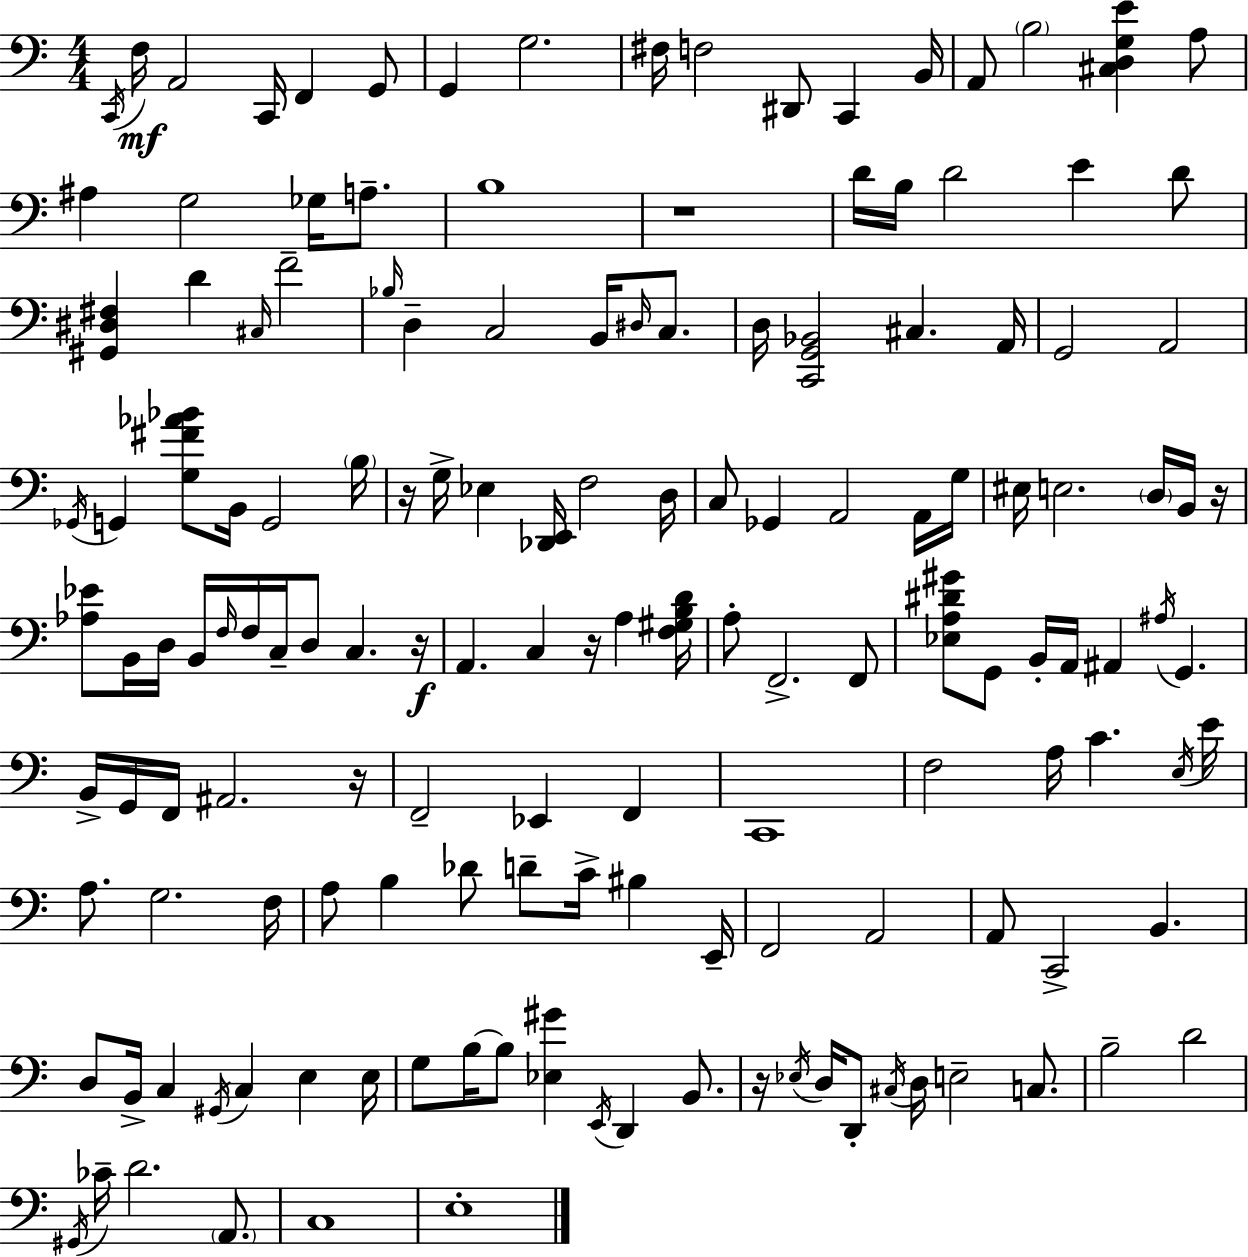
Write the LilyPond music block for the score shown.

{
  \clef bass
  \numericTimeSignature
  \time 4/4
  \key a \minor
  \acciaccatura { c,16 }\mf f16 a,2 c,16 f,4 g,8 | g,4 g2. | fis16 f2 dis,8 c,4 b,16 | a,8 \parenthesize b2 <cis d g e'>4 a8 | \break ais4 g2 ges16 a8.-- | b1 | r1 | d'16 b16 d'2 e'4 d'8 | \break <gis, dis fis>4 d'4 \grace { cis16 } f'2-- | \grace { bes16 } d4-- c2 b,16 \grace { dis16 } c8. | d16 <c, g, bes,>2 cis4. a,16 | g,2 a,2 | \break \acciaccatura { ges,16 } g,4 <g fis' aes' bes'>8 b,16 g,2 \parenthesize b16 | r16 g16-> ees4 <des, e,>16 f2 d16 | c8 ges,4 a,2 a,16 g16 | eis16 e2. \parenthesize d16 b,16 r16 | \break <aes ees'>8 b,16 d16 b,16 \grace { f16 } f16 c16-- d8 c4. r16\f | a,4. c4 r16 a4 <f gis b d'>16 | a8-. f,2.-> f,8 | <ees a dis' gis'>8 g,8 b,16-. a,16 ais,4 \acciaccatura { ais16 } g,4. | \break b,16-> g,16 f,16 ais,2. r16 | f,2-- ees,4 f,4 | c,1 | f2 a16 c'4. \acciaccatura { e16 } e'16 | \break a8. g2. f16 | a8 b4 des'8 d'8-- c'16-> bis4 e,16-- | f,2 a,2 | a,8 c,2-> b,4. | \break d8 b,16-> c4 \acciaccatura { gis,16 } c4 e4 e16 | g8 b16~ b8 <ees gis'>4 \acciaccatura { e,16 } d,4 b,8. | r16 \acciaccatura { ees16 } d16 d,8-. \acciaccatura { cis16 } d16 e2-- c8. | b2-- d'2 | \break \acciaccatura { gis,16 } ces'16-- d'2. \parenthesize a,8. | c1 | e1-. | \bar "|."
}